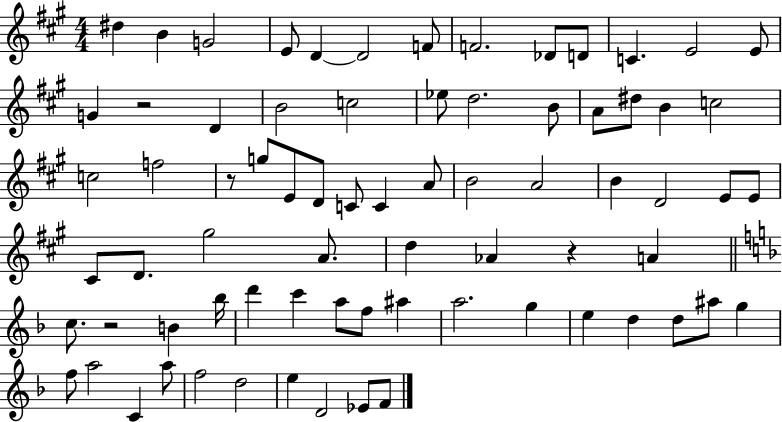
D#5/q B4/q G4/h E4/e D4/q D4/h F4/e F4/h. Db4/e D4/e C4/q. E4/h E4/e G4/q R/h D4/q B4/h C5/h Eb5/e D5/h. B4/e A4/e D#5/e B4/q C5/h C5/h F5/h R/e G5/e E4/e D4/e C4/e C4/q A4/e B4/h A4/h B4/q D4/h E4/e E4/e C#4/e D4/e. G#5/h A4/e. D5/q Ab4/q R/q A4/q C5/e. R/h B4/q Bb5/s D6/q C6/q A5/e F5/e A#5/q A5/h. G5/q E5/q D5/q D5/e A#5/e G5/q F5/e A5/h C4/q A5/e F5/h D5/h E5/q D4/h Eb4/e F4/e